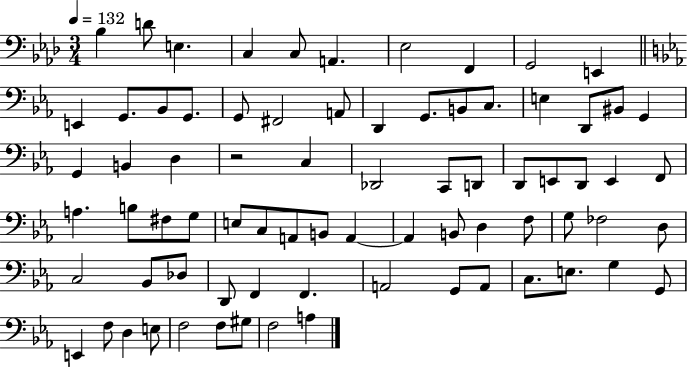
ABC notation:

X:1
T:
M:3/4
L:1/8
Q:1/4=132
K:Ab clef=bass
B,2 =D =E,3 | C,2 C, =A,,3 | E,4 F,,2 | G,,4 =E,,2 ||
K:Eb clef=bass
=E,,2 G,,3/2 B,, G,,3/2 | G,, ^F,,4 =A,, | D,,2 G,,3/2 =B,, C,3/2 | =E,2 D,, ^B,, G,,2 |
G,,2 =B,,2 D,2 | z4 C,2 | _D,,4 C,, =D,, | D,, =E,, D,, =E,,2 F,, |
=A,3 =B, ^F, G, | =E, C, =A,, =B,, =A,,2- | =A,,2 =B,, D,2 F, | G, _F,4 D, |
C,4 B,, _D, | D,, F,,2 F,,3 | =A,,4 G,, =A,, | C,3/2 =E,3/2 G,2 G,, |
=E,,2 F, D,2 =E, | F,4 F, ^G, | F,4 =A,2 |]